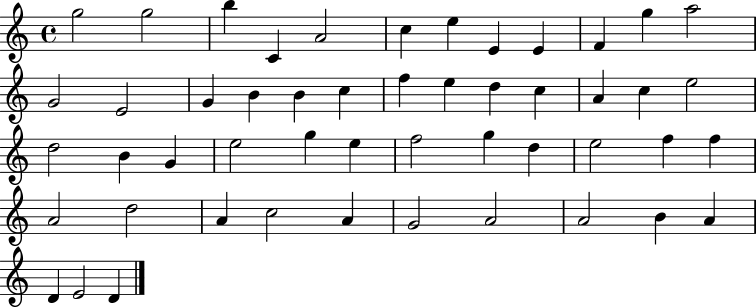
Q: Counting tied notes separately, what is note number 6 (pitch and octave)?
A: C5